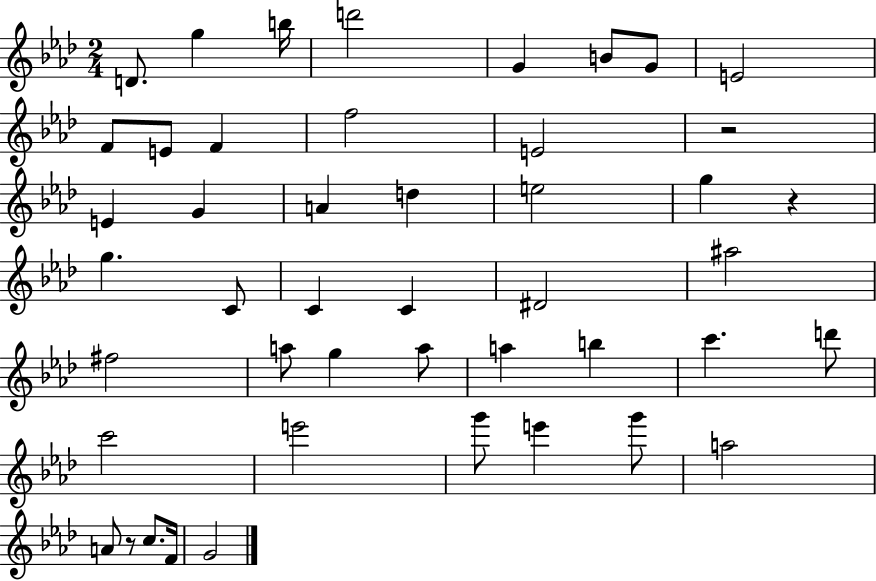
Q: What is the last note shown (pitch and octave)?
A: G4